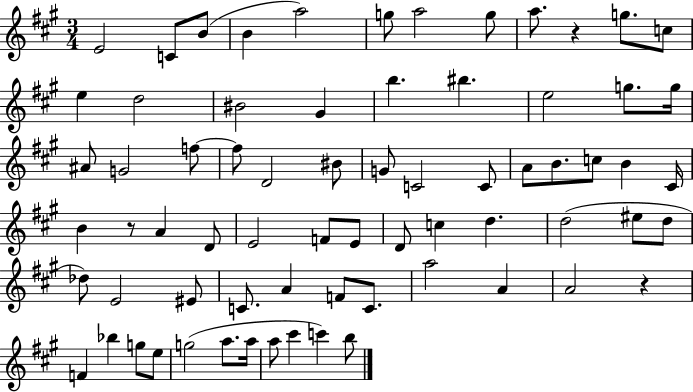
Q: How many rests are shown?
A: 3